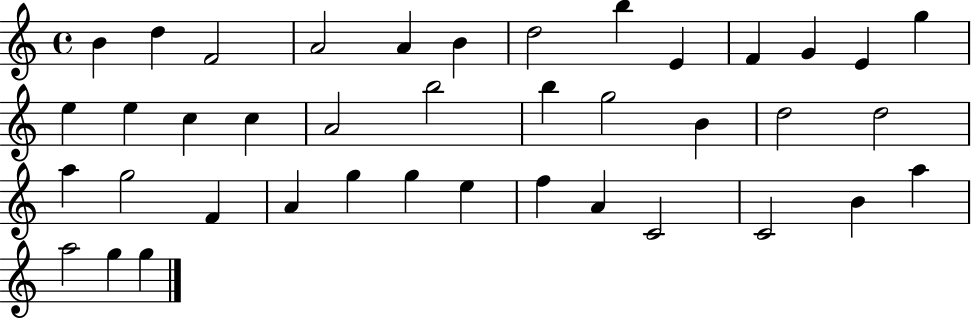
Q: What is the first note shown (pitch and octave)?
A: B4